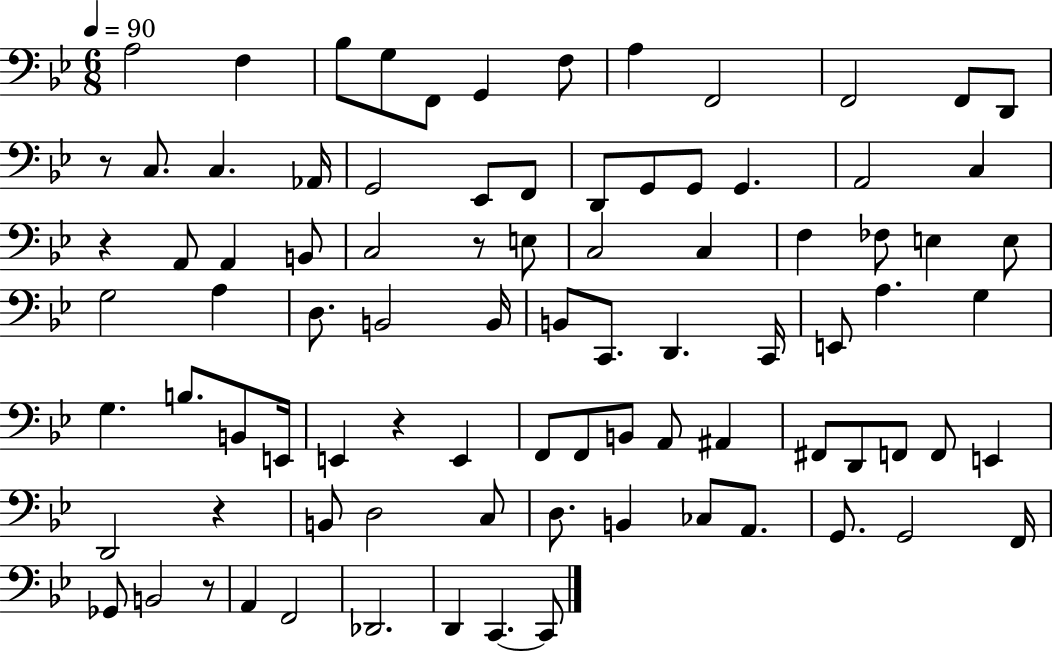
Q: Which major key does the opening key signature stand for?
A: Bb major